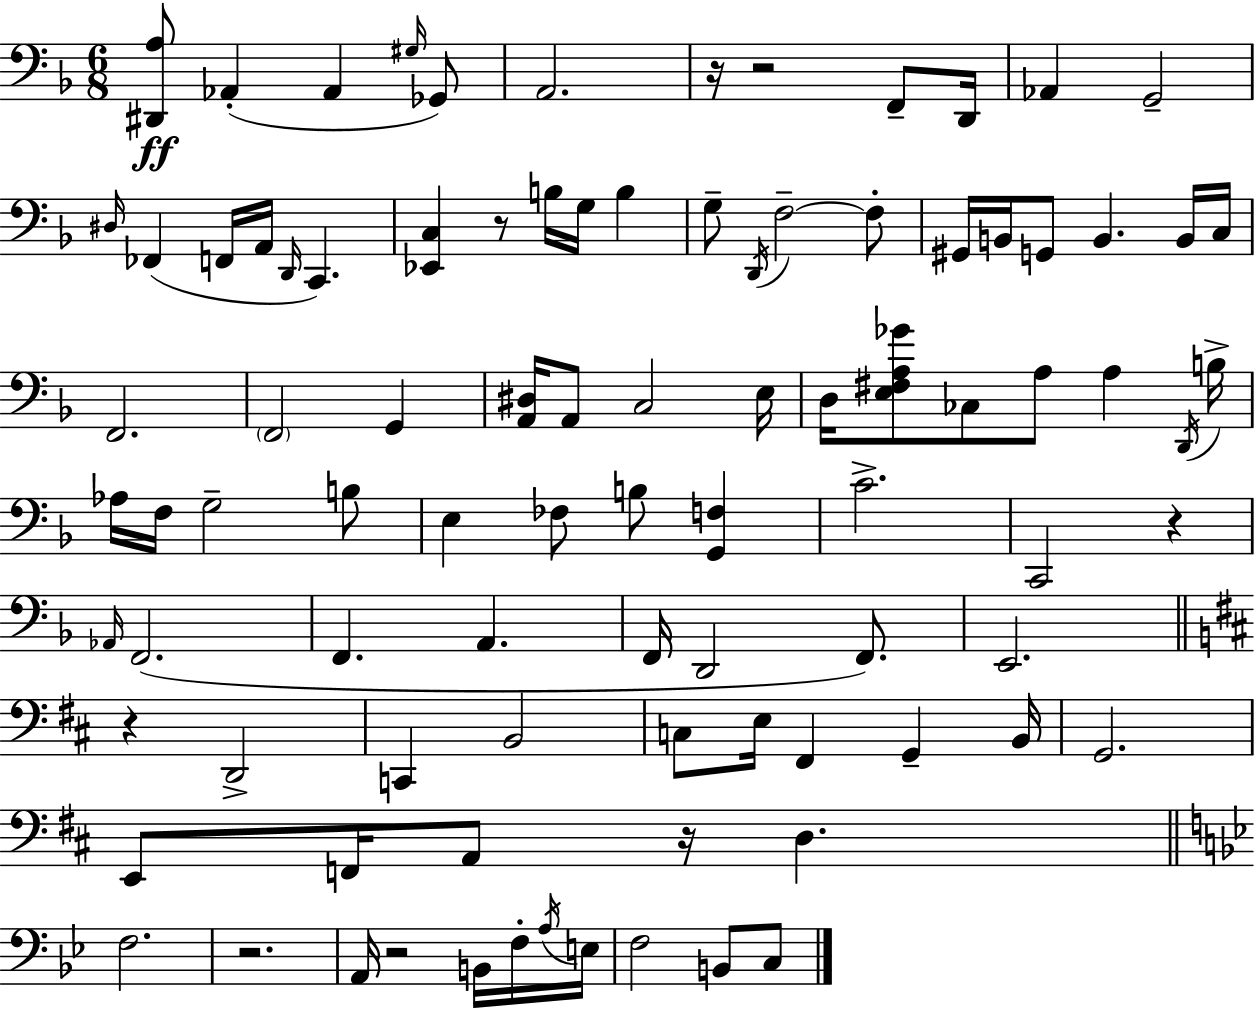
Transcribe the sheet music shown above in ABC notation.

X:1
T:
M:6/8
L:1/8
K:Dm clef=bass
!ff![^D,,A,] (._A,,2 _A,,2 {^G,/2} _G,,) | A,,6 | z/2 z4 !tenuto!F,, D,,/2 | _A,,2 !tenuto!G,,4 |
{^D,/2} (_F,,2 =F,,/2 A,,/2 {=D,,/2} C,,3) | [_E,,C,]2 z =B,/2 G,/2 =B,2 | !tenuto!G, {/D,,/2} !tenuto!F,4- .F, | ^G,,/2 =B,,/2 =G,, =B,,3 =B,,/2 C,/2 |
F,,6 | F,,4 G,,2 | [A,,^D,]/2 A,, C,4 E,/2 | D,/2 [E,^F,A,_G] _C, A, A,2 {/D,,/2} !accent!=B,/2 |
_A,/2 F,/2 !tenuto!G,4 =B, | E,2 _F, =B, [G,,=F,]2 | !accent!C6 | C,,4 z2 |
{_A,,/2} (F,,6 | F,,3 A,,3 | F,,/2 D,,4 F,,3/2) | E,,6 ||
K:D clef=bass
z2 !accent!D,,4 | =C,,2 B,,4 | =C, E,/2 F,,2 !tenuto!G,,2 B,,/2 | G,,6 |
E,, =F,,/2 A,, z/2 D,3 ||
K:Bb clef=bass
F,6 | z6 | A,,/2 z4 =B,,/2 .F,/2 {/A,/2} =E,/2 | F,4 =B,, C, |]